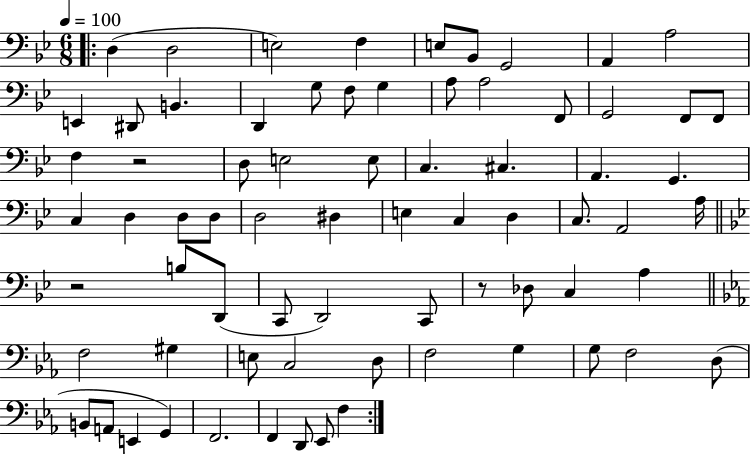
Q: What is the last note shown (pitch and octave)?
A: F3